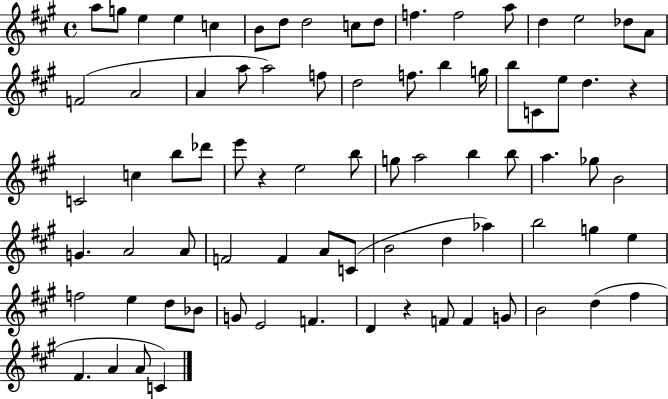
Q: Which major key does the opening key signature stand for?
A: A major